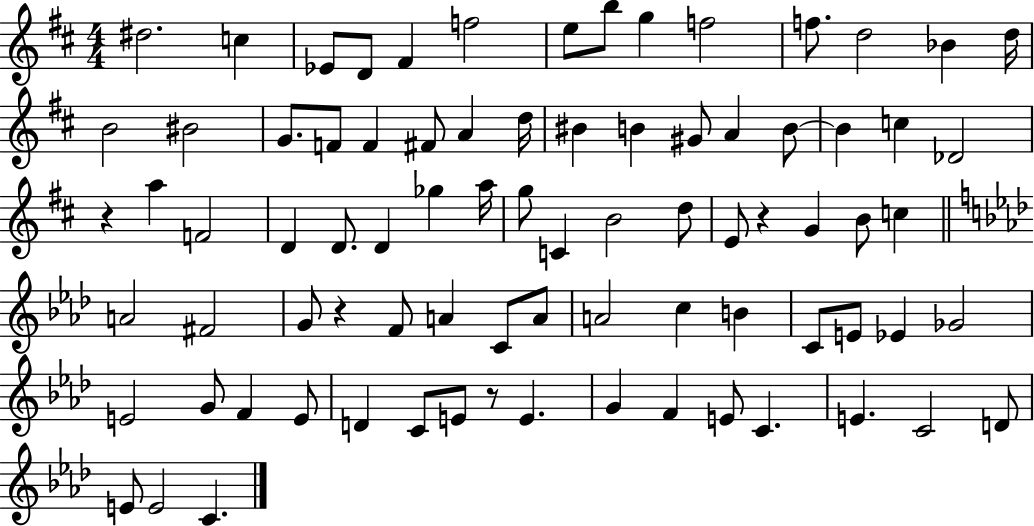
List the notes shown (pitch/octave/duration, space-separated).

D#5/h. C5/q Eb4/e D4/e F#4/q F5/h E5/e B5/e G5/q F5/h F5/e. D5/h Bb4/q D5/s B4/h B#4/h G4/e. F4/e F4/q F#4/e A4/q D5/s B#4/q B4/q G#4/e A4/q B4/e B4/q C5/q Db4/h R/q A5/q F4/h D4/q D4/e. D4/q Gb5/q A5/s G5/e C4/q B4/h D5/e E4/e R/q G4/q B4/e C5/q A4/h F#4/h G4/e R/q F4/e A4/q C4/e A4/e A4/h C5/q B4/q C4/e E4/e Eb4/q Gb4/h E4/h G4/e F4/q E4/e D4/q C4/e E4/e R/e E4/q. G4/q F4/q E4/e C4/q. E4/q. C4/h D4/e E4/e E4/h C4/q.